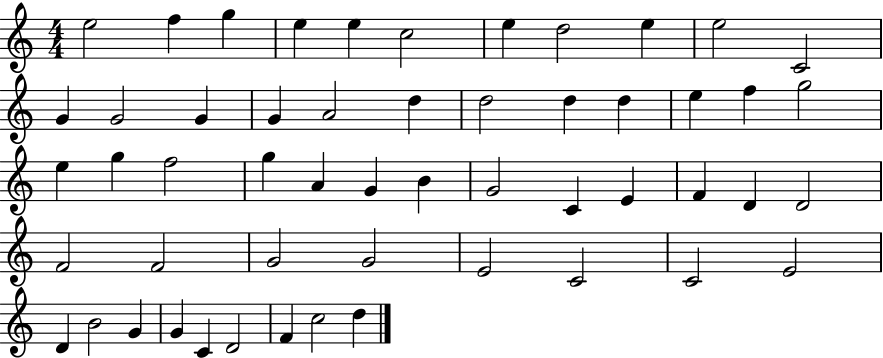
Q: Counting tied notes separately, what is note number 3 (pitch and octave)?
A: G5